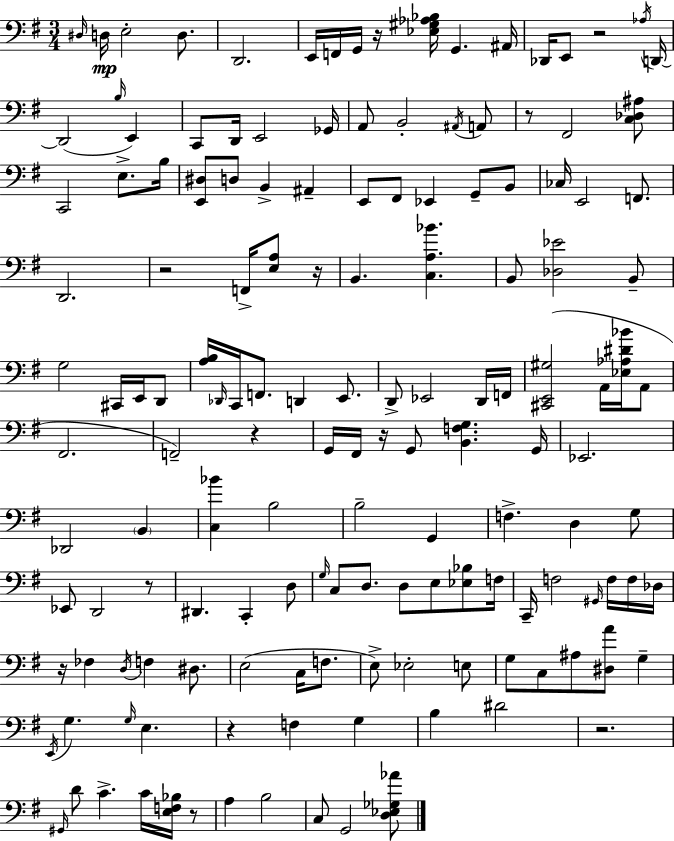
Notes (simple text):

{D#3/s} D3/s E3/h D3/e. D2/h. E2/s F2/s G2/s R/s [Eb3,G#3,Ab3,Bb3]/s G2/q. A#2/s Db2/s E2/e R/h {Ab3/s} D2/s D2/h {B3/s} E2/q C2/e D2/s E2/h Gb2/s A2/e B2/h {A#2/s} A2/e R/e F#2/h [C3,Db3,A#3]/e C2/h E3/e. B3/s [E2,D#3]/e D3/e B2/q A#2/q E2/e F#2/e Eb2/q G2/e B2/e Cb3/s E2/h F2/e. D2/h. R/h F2/s [E3,A3]/e R/s B2/q. [C3,A3,Bb4]/q. B2/e [Db3,Eb4]/h B2/e G3/h C#2/s E2/s D2/e [A3,B3]/s {Db2/s} C2/s F2/e. D2/q E2/e. D2/e Eb2/h D2/s F2/s [C#2,E2,G#3]/h A2/s [Eb3,Ab3,D#4,Bb4]/s A2/e F#2/h. F2/h R/q G2/s F#2/s R/s G2/e [B2,F3,G3]/q. G2/s Eb2/h. Db2/h B2/q [C3,Bb4]/q B3/h B3/h G2/q F3/q. D3/q G3/e Eb2/e D2/h R/e D#2/q. C2/q D3/e {G3/s} C3/e D3/e. D3/e E3/e [Eb3,Bb3]/e F3/s C2/s F3/h {G#2/s} F3/s F3/s Db3/s R/s Fb3/q {D3/s} F3/q D#3/e. E3/h C3/s F3/e. E3/e Eb3/h E3/e G3/e C3/e A#3/e [D#3,A4]/e G3/q {E2/s} G3/q. {G3/s} E3/q. R/q F3/q G3/q B3/q D#4/h R/h. {G#2/s} D4/e C4/q. C4/s [E3,F3,Bb3]/s R/e A3/q B3/h C3/e G2/h [D3,Eb3,Gb3,Ab4]/e